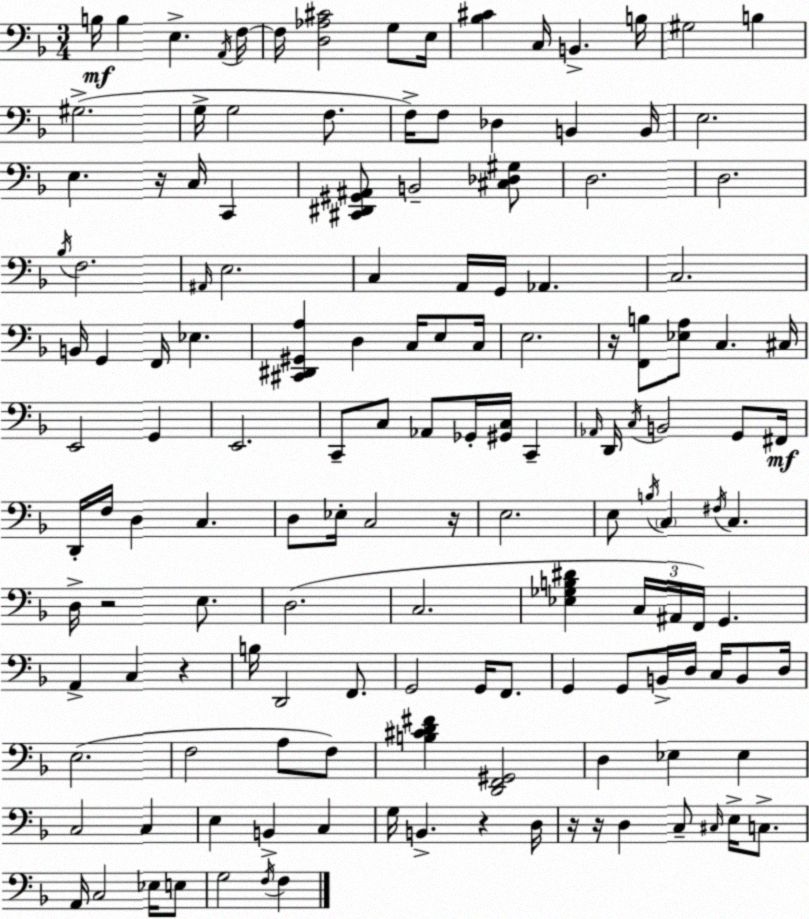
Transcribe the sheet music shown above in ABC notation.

X:1
T:
M:3/4
L:1/8
K:F clef=bass
!mf!=B,/2 =B,2 !accent!E,3 {/A,,/2} F,/2- | F,/2 [D,_A,^C]4 G, E,/2 | [B,^C]2 =C,/2 !accent!=B,,3 =B,/2 | ^G,4 =B,2 |
(!accent!^G,6 | !accent!G,/2 G,4 F,3/2 | !accent!F,/2) F, _D,2 =B,,2 =B,,/2 | E,6 |
E,3 z/2 C,/2 C,,2 | [^C,,^D,,^G,,^A,,] !tenuto!=B,,4 [^C,_D,^G,] | D,6 | D,6 |
{/B,/2} F,6 | {^A,,/2} E,6 | C,2 A,,/2 G,,/2 _A,,3 | C,6 |
=B,,/2 G,,2 F,,/2 _E,3 | [^C,,^D,,^G,,A,]2 =D,2 =C,/2 E, =C,/2 | E,6 | z/2 [F,,=B,] [_E,A,] C,3 ^C,/2 |
E,,4 G,,2 | E,,6 | !tenuto!C,, C, _A,, ._G,,/2 [^G,,C,]/2 !tenuto!C,,2 | {_A,,/2} D,,/2 {/C,/2} =B,,4 G,, !mf!^F,,/2 |
.D,,/2 F,/2 D,2 C,3 | D, ._E,/2 C,4 z/2 | E,6 | E, {/=B,/2} C,2 {/^F,/2} C,3 |
!accent!D,/2 z4 E,3/2 | (D,6 | C,6 | [_E,_G,=B,^D]2 (3C,/2 ^A,,/2 F,,/2) =G,,3 |
!accent!A,,2 C,2 z2 | =B,/2 D,,4 F,,3/2 | G,,4 G,,/2 F,,3/2 | G,,2 G,, !accent!=B,,/2 D,/2 C,/2 =B,, D,/2 |
(E,6 | F,4 A, F,) | [=B,^CD^F]2 [D,,=F,,^G,,]4 | D,2 _E,2 _E,2 |
C,4 C,2 | E,2 !accent!=B,,2 C,2 | G,/2 !accent!=B,,3 z2 D,/2 | z/2 z/2 D,2 !tenuto!C, {^C,/2} !accent!E,/2 !accent!=C,3/2 |
A,,/2 C,4 _E,/2 =E, | G,4 {/F,/2} F,2 |]